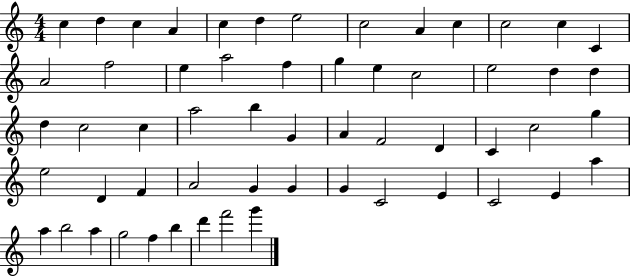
C5/q D5/q C5/q A4/q C5/q D5/q E5/h C5/h A4/q C5/q C5/h C5/q C4/q A4/h F5/h E5/q A5/h F5/q G5/q E5/q C5/h E5/h D5/q D5/q D5/q C5/h C5/q A5/h B5/q G4/q A4/q F4/h D4/q C4/q C5/h G5/q E5/h D4/q F4/q A4/h G4/q G4/q G4/q C4/h E4/q C4/h E4/q A5/q A5/q B5/h A5/q G5/h F5/q B5/q D6/q F6/h G6/q